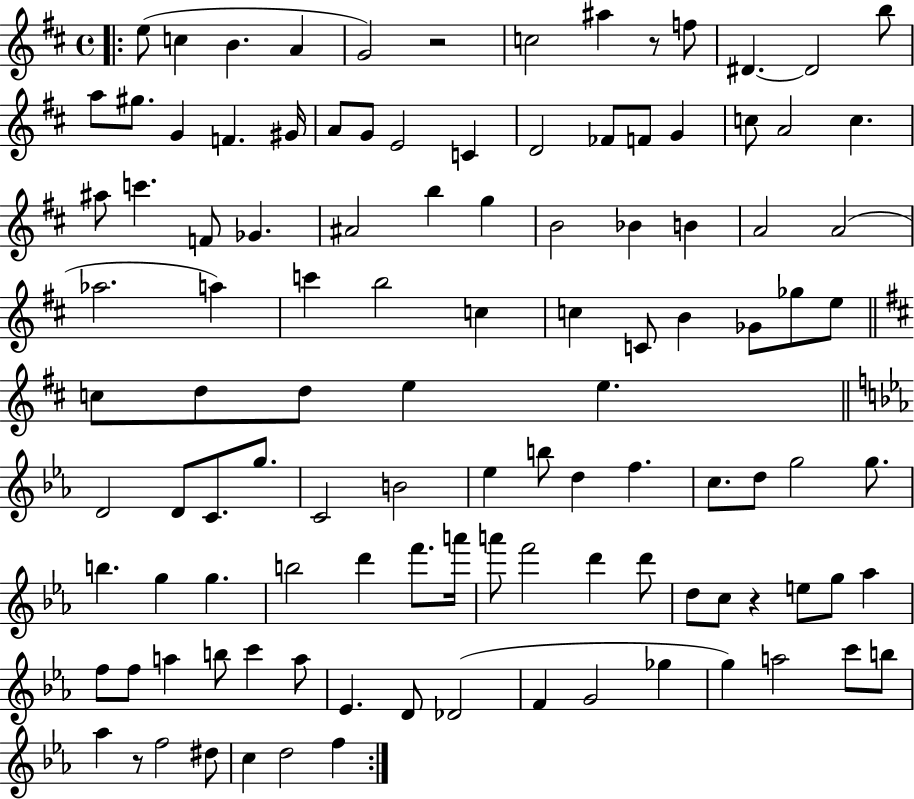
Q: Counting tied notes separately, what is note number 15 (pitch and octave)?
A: F4